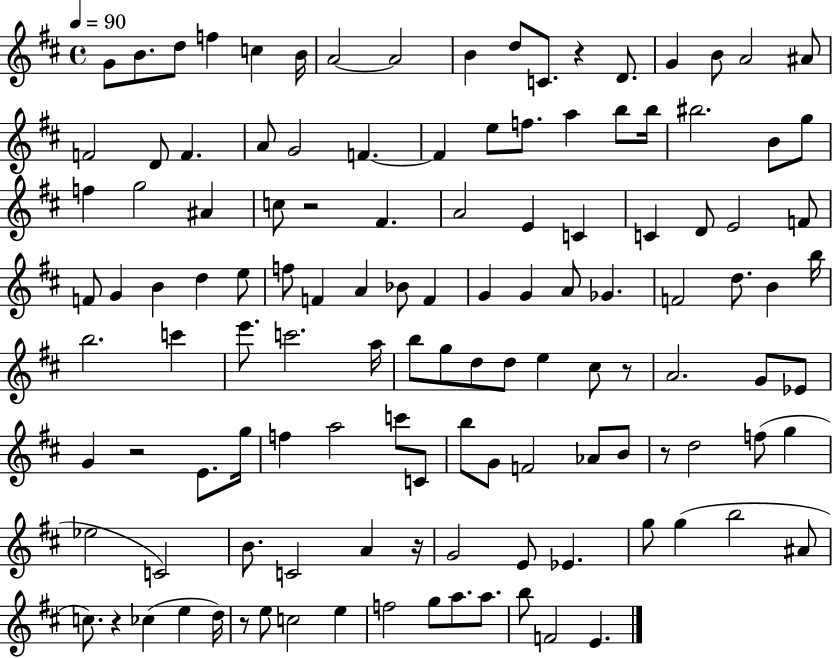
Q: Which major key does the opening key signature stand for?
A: D major